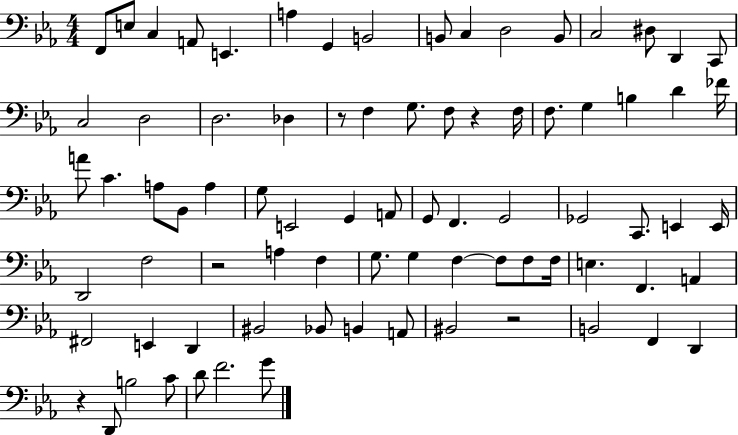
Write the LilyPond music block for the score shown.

{
  \clef bass
  \numericTimeSignature
  \time 4/4
  \key ees \major
  f,8 e8 c4 a,8 e,4. | a4 g,4 b,2 | b,8 c4 d2 b,8 | c2 dis8 d,4 c,8 | \break c2 d2 | d2. des4 | r8 f4 g8. f8 r4 f16 | f8. g4 b4 d'4 fes'16 | \break a'8 c'4. a8 bes,8 a4 | g8 e,2 g,4 a,8 | g,8 f,4. g,2 | ges,2 c,8. e,4 e,16 | \break d,2 f2 | r2 a4 f4 | g8. g4 f4~ f8 f8 f16 | e4. f,4. a,4 | \break fis,2 e,4 d,4 | bis,2 bes,8 b,4 a,8 | bis,2 r2 | b,2 f,4 d,4 | \break r4 d,8 b2 c'8 | d'8 f'2. g'8 | \bar "|."
}